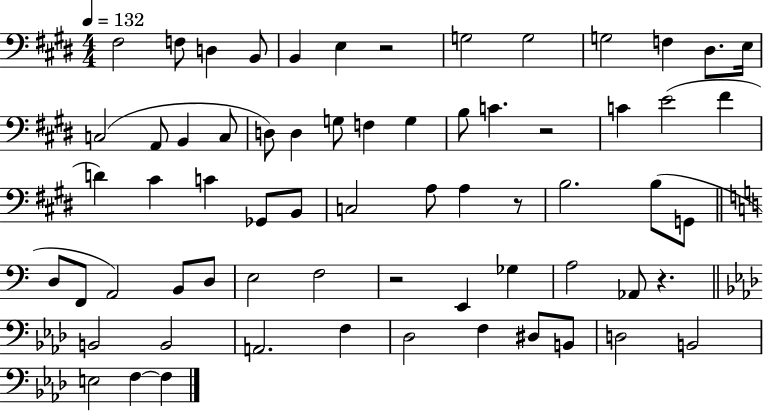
X:1
T:
M:4/4
L:1/8
Q:1/4=132
K:E clef=bass
F,4 =F, =D,2 B,, | B,,2 E,2 z4 | =G,4 =G,4 | =G,4 =F,2 D,3/2 E,/2 |
(=C,4 A,, B,,2 =C, | =D,) =D,2 =G, =F,2 =G,2 | B, =C3 z4 | =C2 (E4 F2 |
=D2) C2 =C2 _G,, B,, | =C,4 A, A,2 z | B,6 (B, =G,, ||
K:Am clef=bass
D, F,, A,,4) B,, D, | E,4 F,4 | z4 E,,2 _G,2 | A,4 _A,, z3 ||
K:Fm clef=bass
=B,,4 =B,,4 | =A,,6 F,2 | D,4 F,2 ^D, =B,, | =D,4 =B,,4 |
=E,4 F,2- F,2 |]